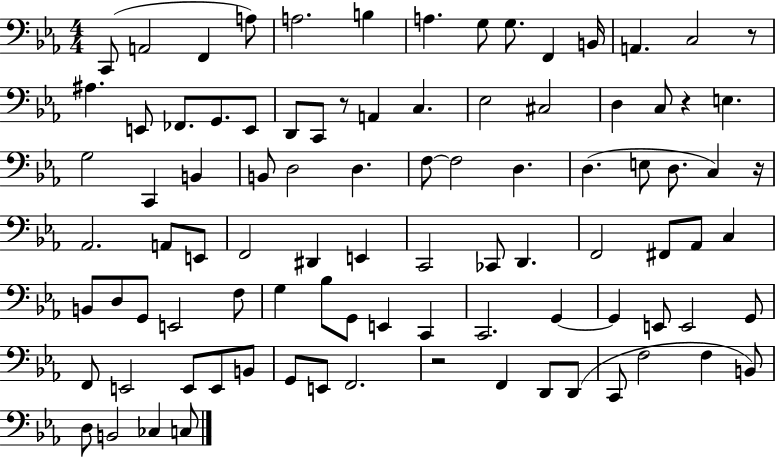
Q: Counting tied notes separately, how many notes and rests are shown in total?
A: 93